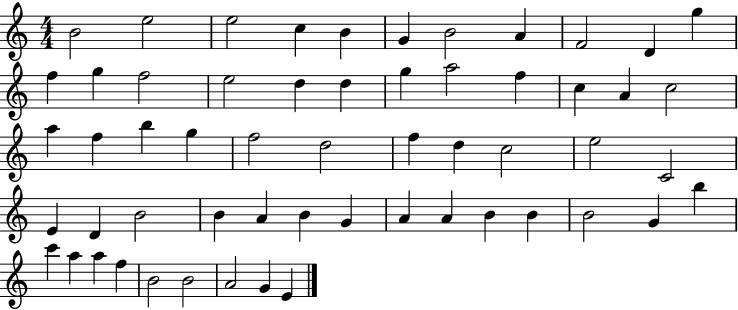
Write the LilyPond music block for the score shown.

{
  \clef treble
  \numericTimeSignature
  \time 4/4
  \key c \major
  b'2 e''2 | e''2 c''4 b'4 | g'4 b'2 a'4 | f'2 d'4 g''4 | \break f''4 g''4 f''2 | e''2 d''4 d''4 | g''4 a''2 f''4 | c''4 a'4 c''2 | \break a''4 f''4 b''4 g''4 | f''2 d''2 | f''4 d''4 c''2 | e''2 c'2 | \break e'4 d'4 b'2 | b'4 a'4 b'4 g'4 | a'4 a'4 b'4 b'4 | b'2 g'4 b''4 | \break c'''4 a''4 a''4 f''4 | b'2 b'2 | a'2 g'4 e'4 | \bar "|."
}